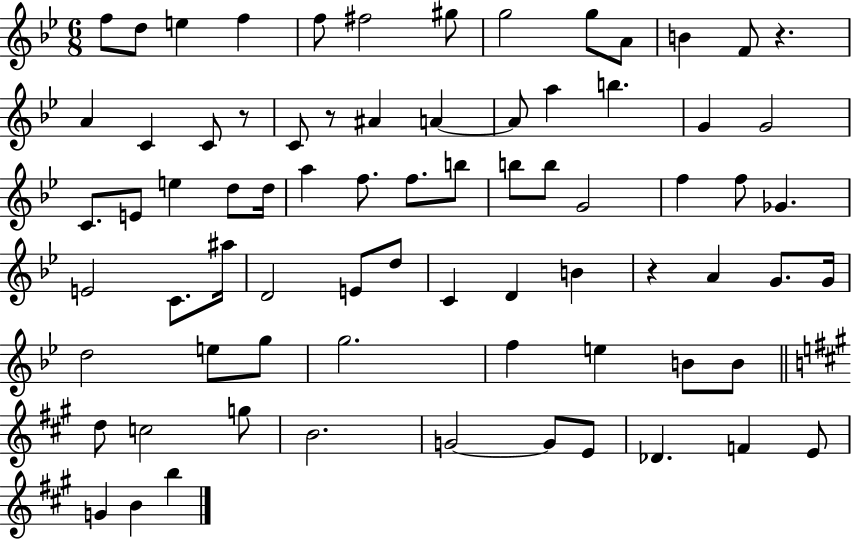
{
  \clef treble
  \numericTimeSignature
  \time 6/8
  \key bes \major
  f''8 d''8 e''4 f''4 | f''8 fis''2 gis''8 | g''2 g''8 a'8 | b'4 f'8 r4. | \break a'4 c'4 c'8 r8 | c'8 r8 ais'4 a'4~ | a'8 a''4 b''4. | g'4 g'2 | \break c'8. e'8 e''4 d''8 d''16 | a''4 f''8. f''8. b''8 | b''8 b''8 g'2 | f''4 f''8 ges'4. | \break e'2 c'8. ais''16 | d'2 e'8 d''8 | c'4 d'4 b'4 | r4 a'4 g'8. g'16 | \break d''2 e''8 g''8 | g''2. | f''4 e''4 b'8 b'8 | \bar "||" \break \key a \major d''8 c''2 g''8 | b'2. | g'2~ g'8 e'8 | des'4. f'4 e'8 | \break g'4 b'4 b''4 | \bar "|."
}